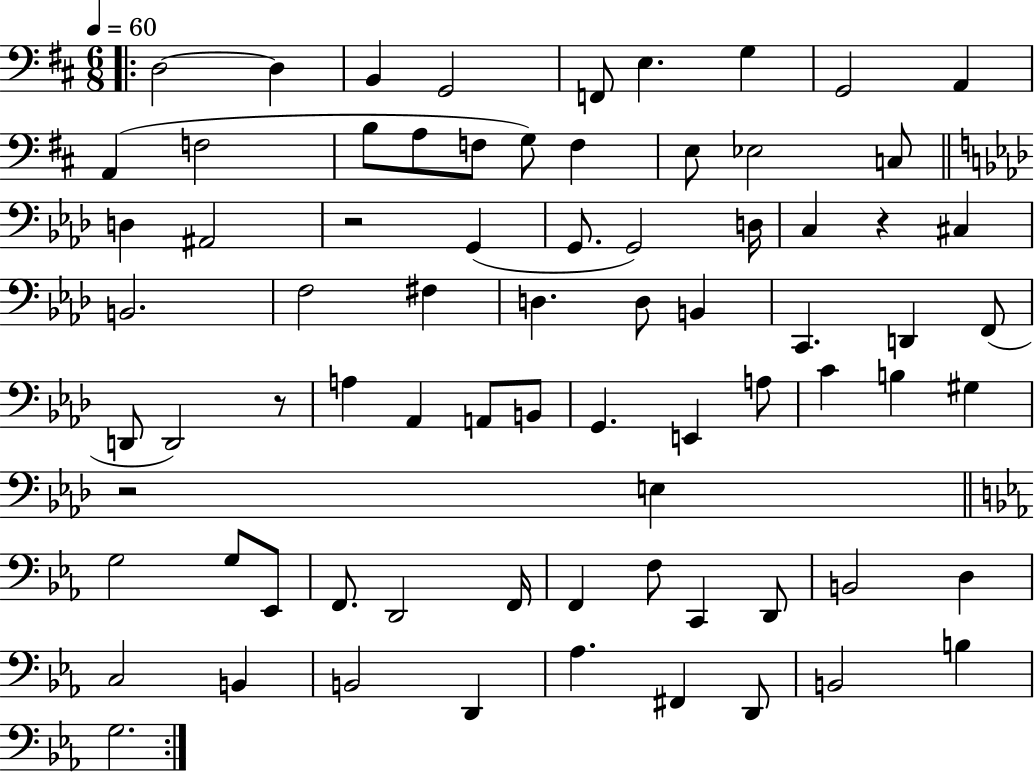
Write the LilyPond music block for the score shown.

{
  \clef bass
  \numericTimeSignature
  \time 6/8
  \key d \major
  \tempo 4 = 60
  \repeat volta 2 { \bar ".|:" d2~ d4 | b,4 g,2 | f,8 e4. g4 | g,2 a,4 | \break a,4( f2 | b8 a8 f8 g8) f4 | e8 ees2 c8 | \bar "||" \break \key f \minor d4 ais,2 | r2 g,4( | g,8. g,2) d16 | c4 r4 cis4 | \break b,2. | f2 fis4 | d4. d8 b,4 | c,4. d,4 f,8( | \break d,8 d,2) r8 | a4 aes,4 a,8 b,8 | g,4. e,4 a8 | c'4 b4 gis4 | \break r2 e4 | \bar "||" \break \key ees \major g2 g8 ees,8 | f,8. d,2 f,16 | f,4 f8 c,4 d,8 | b,2 d4 | \break c2 b,4 | b,2 d,4 | aes4. fis,4 d,8 | b,2 b4 | \break g2. | }
}